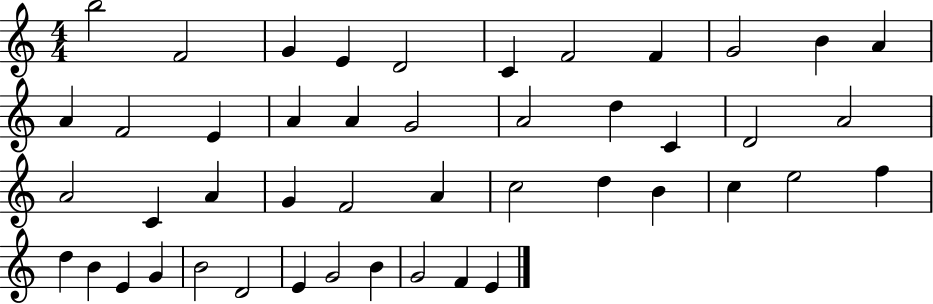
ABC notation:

X:1
T:
M:4/4
L:1/8
K:C
b4 F4 | G2 E2 D4 | C2 F4 F2 | G4 B2 A2 |
A2 F4 E2 | A2 A2 G4 | A4 d2 C2 | D4 A4 |
A4 C2 A2 | G2 F4 A2 | c4 d2 B2 | c2 e4 f2 |
d2 B2 E2 G2 | B4 D4 | E2 G4 B2 | G4 F2 E2 |]